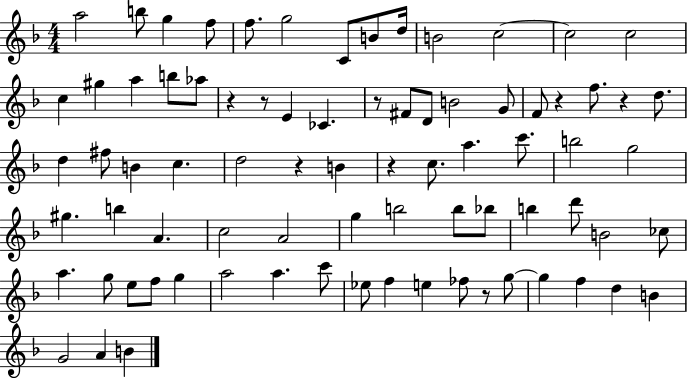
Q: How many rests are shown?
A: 8